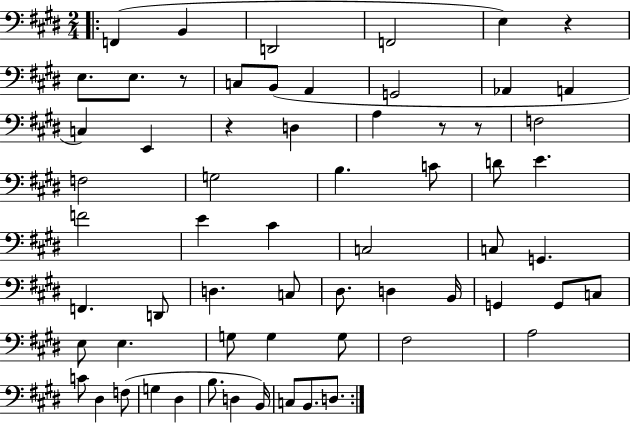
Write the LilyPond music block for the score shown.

{
  \clef bass
  \numericTimeSignature
  \time 2/4
  \key e \major
  \repeat volta 2 { \bar ".|:" f,4( b,4 | d,2 | f,2 | e4) r4 | \break e8. e8. r8 | c8 b,8( a,4 | g,2 | aes,4 a,4 | \break c4) e,4 | r4 d4 | a4 r8 r8 | f2 | \break f2 | g2 | b4. c'8 | d'8 e'4. | \break f'2 | e'4 cis'4 | c2 | c8 g,4. | \break f,4. d,8 | d4. c8 | dis8. d4 b,16 | g,4 g,8 c8 | \break e8 e4. | g8 g4 g8 | fis2 | a2 | \break c'8 dis4 f8( | g4 dis4 | b8. d4 b,16) | c8 b,8. d8. | \break }
}